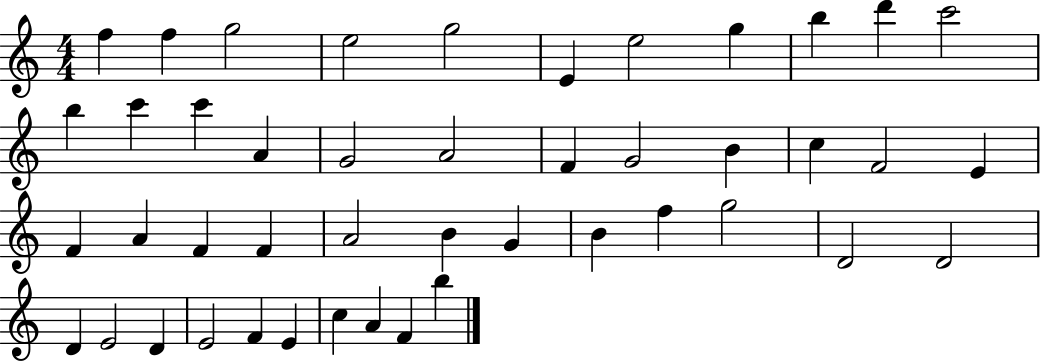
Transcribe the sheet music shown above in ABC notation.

X:1
T:
M:4/4
L:1/8
K:C
f2 f2 g4 | e4 g4 | E2 e4 g2 | b2 d'2 c'4 |
b2 c'2 c'2 A2 | G4 A4 | F2 G4 B2 | c2 F4 E2 |
F2 A2 F2 F2 | A4 B2 G2 | B2 f2 g4 | D4 D4 |
D2 E4 D2 | E4 F2 E2 | c2 A2 F2 b2 |]